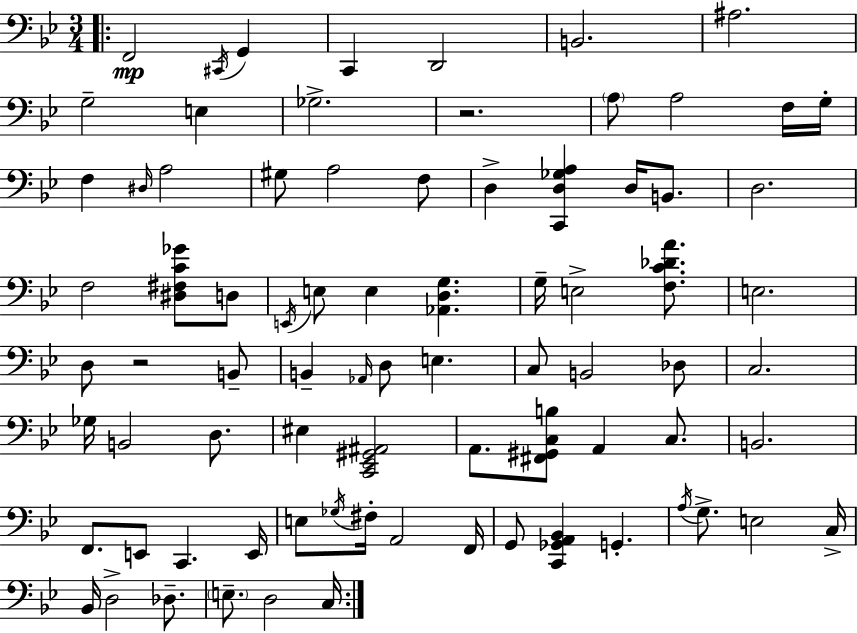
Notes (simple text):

F2/h {C#2/s} G2/q C2/q D2/h B2/h. A#3/h. G3/h E3/q Gb3/h. R/h. A3/e A3/h F3/s G3/s F3/q {D#3/s} A3/h G#3/e A3/h F3/e D3/q [C2,D3,Gb3,A3]/q D3/s B2/e. D3/h. F3/h [D#3,F#3,C4,Gb4]/e D3/e {E2/s} E3/e E3/q [Ab2,D3,G3]/q. G3/s E3/h [F3,C4,Db4,A4]/e. E3/h. D3/e R/h B2/e B2/q {Ab2/s} D3/e E3/q. C3/e B2/h Db3/e C3/h. Gb3/s B2/h D3/e. E#3/q [C2,Eb2,G#2,A#2]/h A2/e. [F#2,G#2,C3,B3]/e A2/q C3/e. B2/h. F2/e. E2/e C2/q. E2/s E3/e {Gb3/s} F#3/s A2/h F2/s G2/e [C2,Gb2,A2,Bb2]/q G2/q. {A3/s} G3/e. E3/h C3/s Bb2/s D3/h Db3/e. E3/e. D3/h C3/s